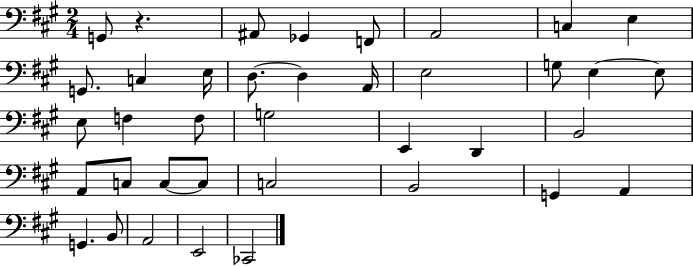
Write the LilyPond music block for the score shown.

{
  \clef bass
  \numericTimeSignature
  \time 2/4
  \key a \major
  g,8 r4. | ais,8 ges,4 f,8 | a,2 | c4 e4 | \break g,8. c4 e16 | d8.~ d4 a,16 | e2 | g8 e4~ e8 | \break e8 f4 f8 | g2 | e,4 d,4 | b,2 | \break a,8 c8 c8~ c8 | c2 | b,2 | g,4 a,4 | \break g,4. b,8 | a,2 | e,2 | ces,2 | \break \bar "|."
}